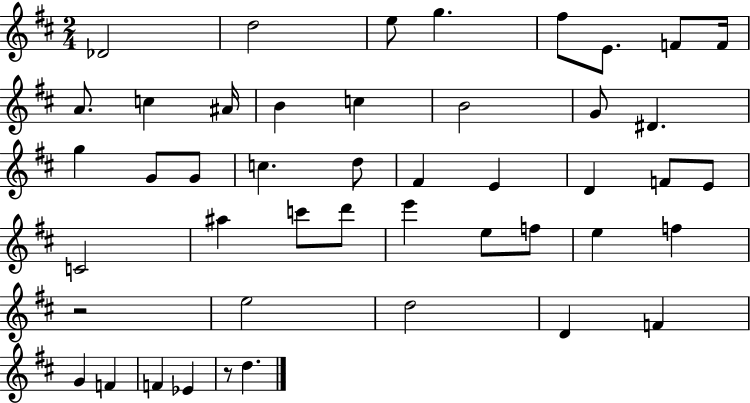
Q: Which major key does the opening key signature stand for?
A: D major